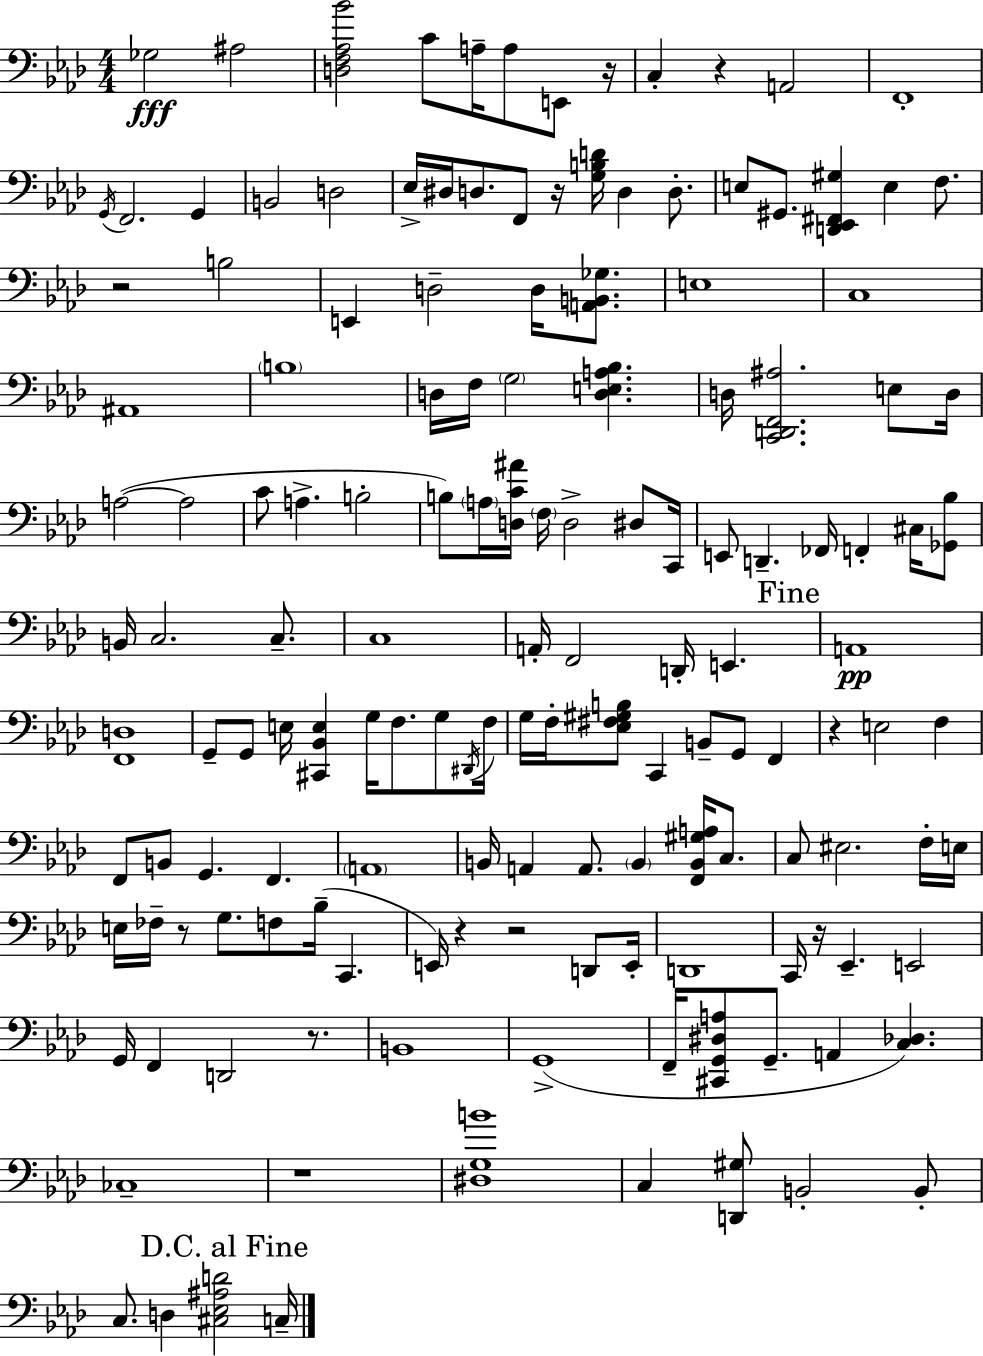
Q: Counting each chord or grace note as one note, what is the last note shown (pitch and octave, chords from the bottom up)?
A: C3